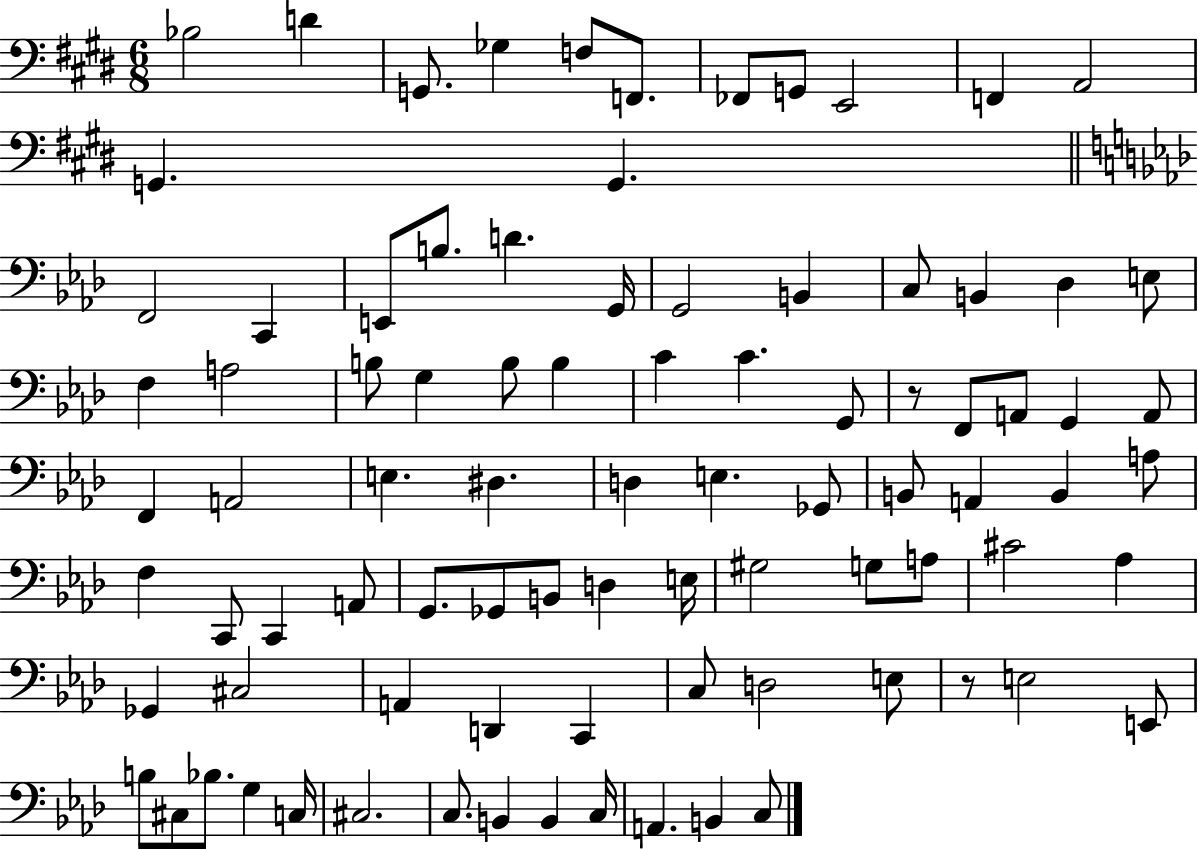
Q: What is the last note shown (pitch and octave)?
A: C3